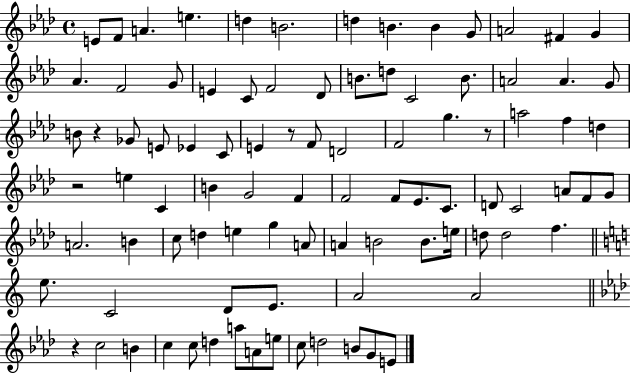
{
  \clef treble
  \time 4/4
  \defaultTimeSignature
  \key aes \major
  e'8 f'8 a'4. e''4. | d''4 b'2. | d''4 b'4. b'4 g'8 | a'2 fis'4 g'4 | \break aes'4. f'2 g'8 | e'4 c'8 f'2 des'8 | b'8. d''8 c'2 b'8. | a'2 a'4. g'8 | \break b'8 r4 ges'8 e'8 ees'4 c'8 | e'4 r8 f'8 d'2 | f'2 g''4. r8 | a''2 f''4 d''4 | \break r2 e''4 c'4 | b'4 g'2 f'4 | f'2 f'8 ees'8. c'8. | d'8 c'2 a'8 f'8 g'8 | \break a'2. b'4 | c''8 d''4 e''4 g''4 a'8 | a'4 b'2 b'8. e''16 | d''8 d''2 f''4. | \break \bar "||" \break \key c \major e''8. c'2 d'8 e'8. | a'2 a'2 | \bar "||" \break \key f \minor r4 c''2 b'4 | c''4 c''8 d''4 a''8 a'8 e''8 | c''8 d''2 b'8 g'8 e'8 | \bar "|."
}